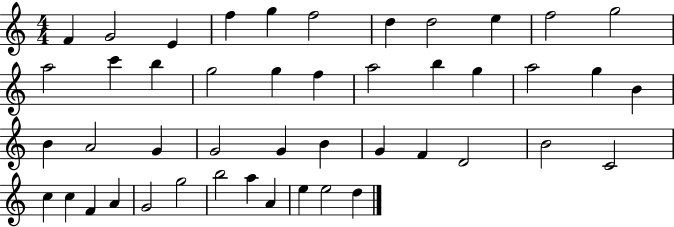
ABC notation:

X:1
T:
M:4/4
L:1/8
K:C
F2 G4 E2 | f2 g2 f4 | d2 d4 e2 | f4 g4 |
a4 c'2 b2 | g4 g2 f2 | a4 b2 g2 | a4 g2 B2 |
B2 A4 G2 | G4 G2 B2 | G2 F2 D4 | B4 C4 |
c2 c2 F2 A2 | G4 g4 | b4 a2 A2 | e2 e4 d2 |]